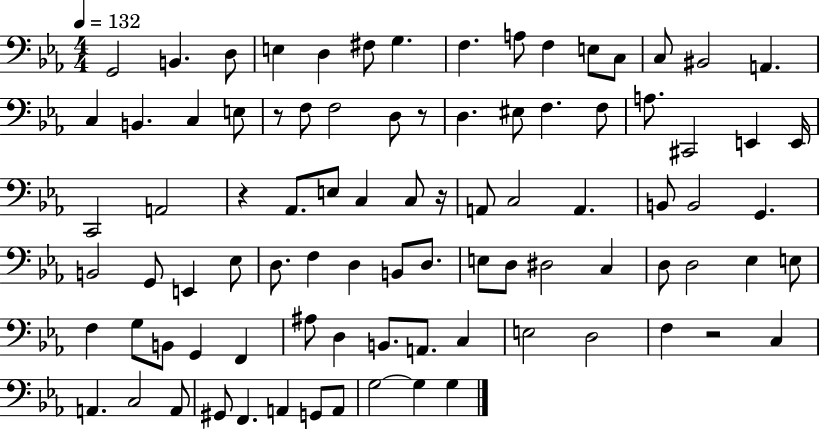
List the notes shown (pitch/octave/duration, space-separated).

G2/h B2/q. D3/e E3/q D3/q F#3/e G3/q. F3/q. A3/e F3/q E3/e C3/e C3/e B#2/h A2/q. C3/q B2/q. C3/q E3/e R/e F3/e F3/h D3/e R/e D3/q. E#3/e F3/q. F3/e A3/e. C#2/h E2/q E2/s C2/h A2/h R/q Ab2/e. E3/e C3/q C3/e R/s A2/e C3/h A2/q. B2/e B2/h G2/q. B2/h G2/e E2/q Eb3/e D3/e. F3/q D3/q B2/e D3/e. E3/e D3/e D#3/h C3/q D3/e D3/h Eb3/q E3/e F3/q G3/e B2/e G2/q F2/q A#3/e D3/q B2/e. A2/e. C3/q E3/h D3/h F3/q R/h C3/q A2/q. C3/h A2/e G#2/e F2/q. A2/q G2/e A2/e G3/h G3/q G3/q